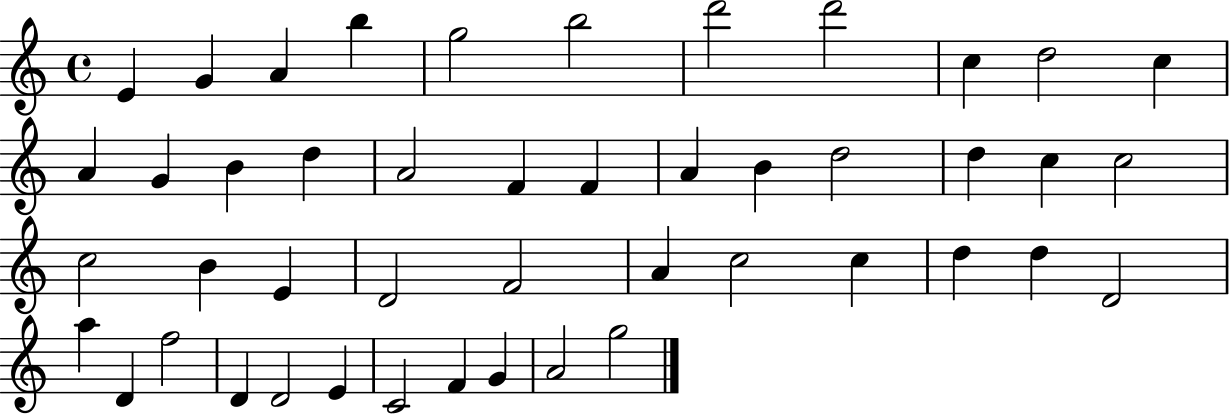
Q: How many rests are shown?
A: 0